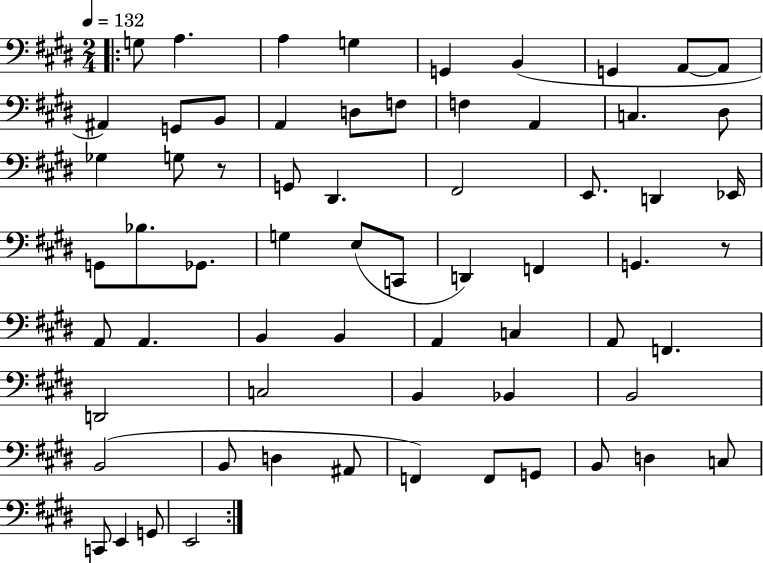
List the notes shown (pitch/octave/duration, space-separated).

G3/e A3/q. A3/q G3/q G2/q B2/q G2/q A2/e A2/e A#2/q G2/e B2/e A2/q D3/e F3/e F3/q A2/q C3/q. D#3/e Gb3/q G3/e R/e G2/e D#2/q. F#2/h E2/e. D2/q Eb2/s G2/e Bb3/e. Gb2/e. G3/q E3/e C2/e D2/q F2/q G2/q. R/e A2/e A2/q. B2/q B2/q A2/q C3/q A2/e F2/q. D2/h C3/h B2/q Bb2/q B2/h B2/h B2/e D3/q A#2/e F2/q F2/e G2/e B2/e D3/q C3/e C2/e E2/q G2/e E2/h